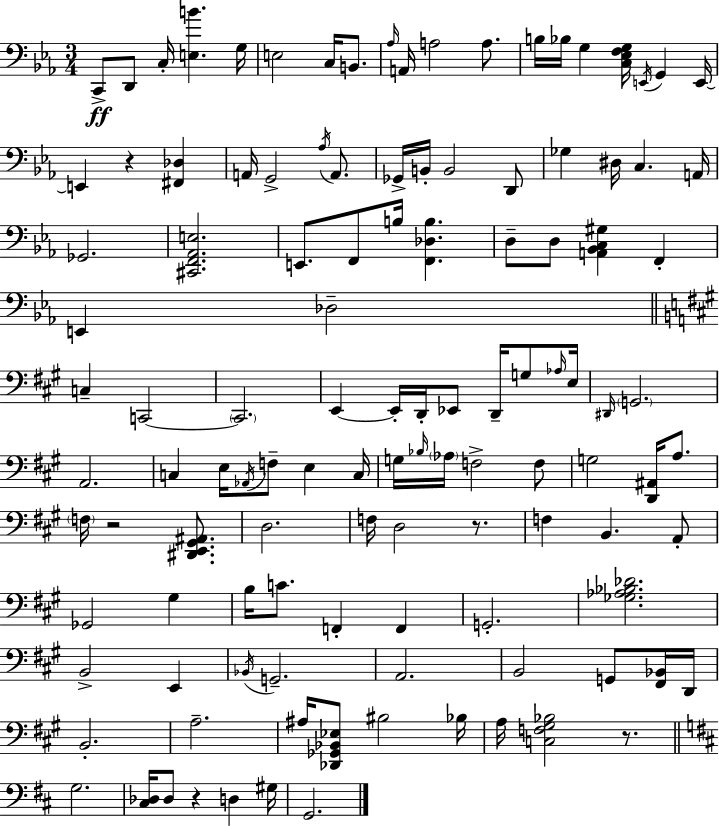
C2/e D2/e C3/s [E3,B4]/q. G3/s E3/h C3/s B2/e. {Ab3/s} A2/s A3/h A3/e. B3/s Bb3/s G3/q [C3,Eb3,F3,G3]/s {E2/s} G2/q E2/s E2/q R/q [F#2,Db3]/q A2/s G2/h {Ab3/s} A2/e. Gb2/s B2/s B2/h D2/e Gb3/q D#3/s C3/q. A2/s Gb2/h. [C#2,F2,Ab2,E3]/h. E2/e. F2/e B3/s [F2,Db3,B3]/q. D3/e D3/e [A2,Bb2,C3,G#3]/q F2/q E2/q Db3/h C3/q C2/h C2/h. E2/q E2/s D2/s Eb2/e D2/s G3/e {Ab3/s} E3/s {D#2/s} G2/h. A2/h. C3/q E3/s {Ab2/s} F3/e E3/q C3/s G3/s {Bb3/s} Ab3/s F3/h F3/e G3/h [D2,A#2]/s A3/e. F3/s R/h [D#2,E2,G#2,A#2]/e. D3/h. F3/s D3/h R/e. F3/q B2/q. A2/e Gb2/h G#3/q B3/s C4/e. F2/q F2/q G2/h. [Gb3,Ab3,Bb3,Db4]/h. B2/h E2/q {Bb2/s} G2/h. A2/h. B2/h G2/e [F#2,Bb2]/s D2/s B2/h. A3/h. A#3/s [Db2,Gb2,Bb2,Eb3]/e B#3/h Bb3/s A3/s [C3,F3,G#3,Bb3]/h R/e. G3/h. [C#3,Db3]/s Db3/e R/q D3/q G#3/s G2/h.